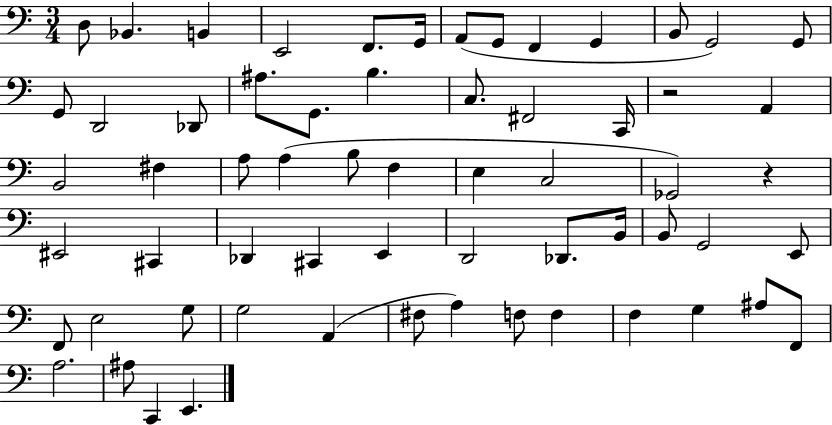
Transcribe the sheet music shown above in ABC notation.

X:1
T:
M:3/4
L:1/8
K:C clef=bass
D, _B,,3 =B,,2 | E,,4 F,,3/2 G,,/2 | (A,, G,, F,,2 G,,2 | B,, G,,4) G,, |
G,, D,,4 _D,, | ^A,3/2 G,,3/2 B,3 | C,3/2 ^F,,4 C,,/2 | z4 A,,2 |
B,,4 ^F,2 | A, (A,2 B, F,2 | E,2 C,4 | _G,,4) z2 |
^E,,4 ^C,,2 | _D,,2 ^C,,2 E,,2 | D,,4 _D,,3/2 B,,/2 | B,, G,,4 E,, |
F,, E,4 G, | G,4 (A,,2 | ^F, A,2) =F, =F,2 | F,2 G,2 ^A, F,, |
A,6 | ^A, C,,2 E,,3 |]